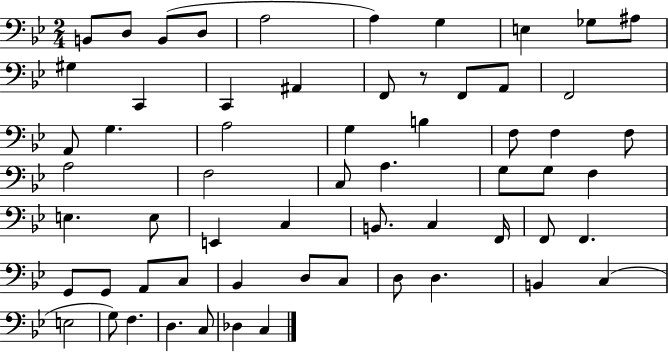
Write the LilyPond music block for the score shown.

{
  \clef bass
  \numericTimeSignature
  \time 2/4
  \key bes \major
  b,8 d8 b,8( d8 | a2 | a4) g4 | e4 ges8 ais8 | \break gis4 c,4 | c,4 ais,4 | f,8 r8 f,8 a,8 | f,2 | \break a,8 g4. | a2 | g4 b4 | f8 f4 f8 | \break a2 | f2 | c8 a4. | g8 g8 f4 | \break e4. e8 | e,4 c4 | b,8. c4 f,16 | f,8 f,4. | \break g,8 g,8 a,8 c8 | bes,4 d8 c8 | d8 d4. | b,4 c4( | \break e2 | g8) f4. | d4. c8 | des4 c4 | \break \bar "|."
}